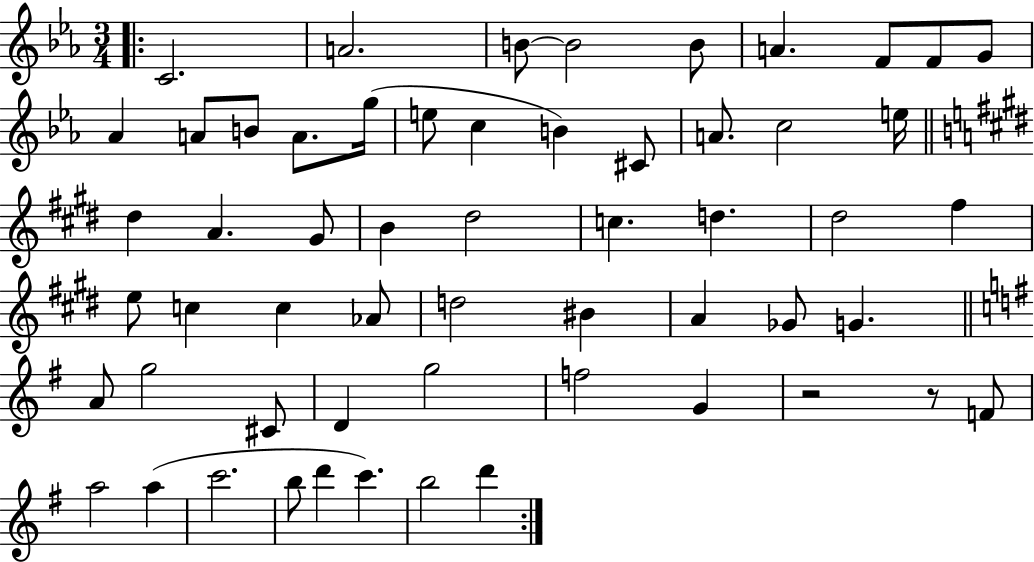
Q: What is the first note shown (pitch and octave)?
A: C4